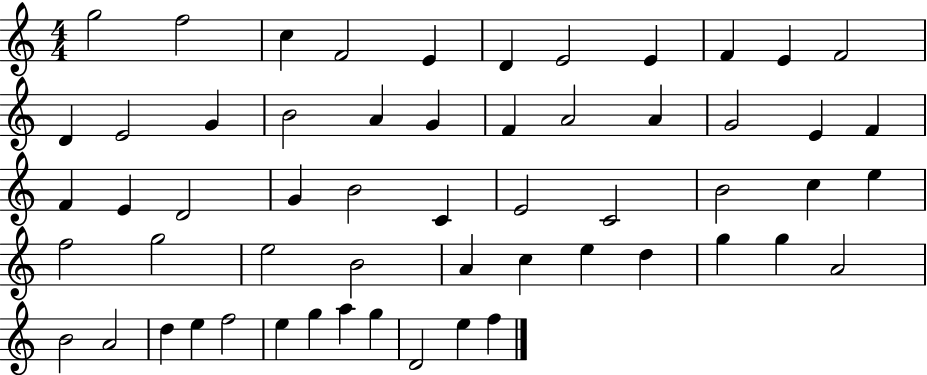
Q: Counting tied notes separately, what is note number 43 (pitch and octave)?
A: G5